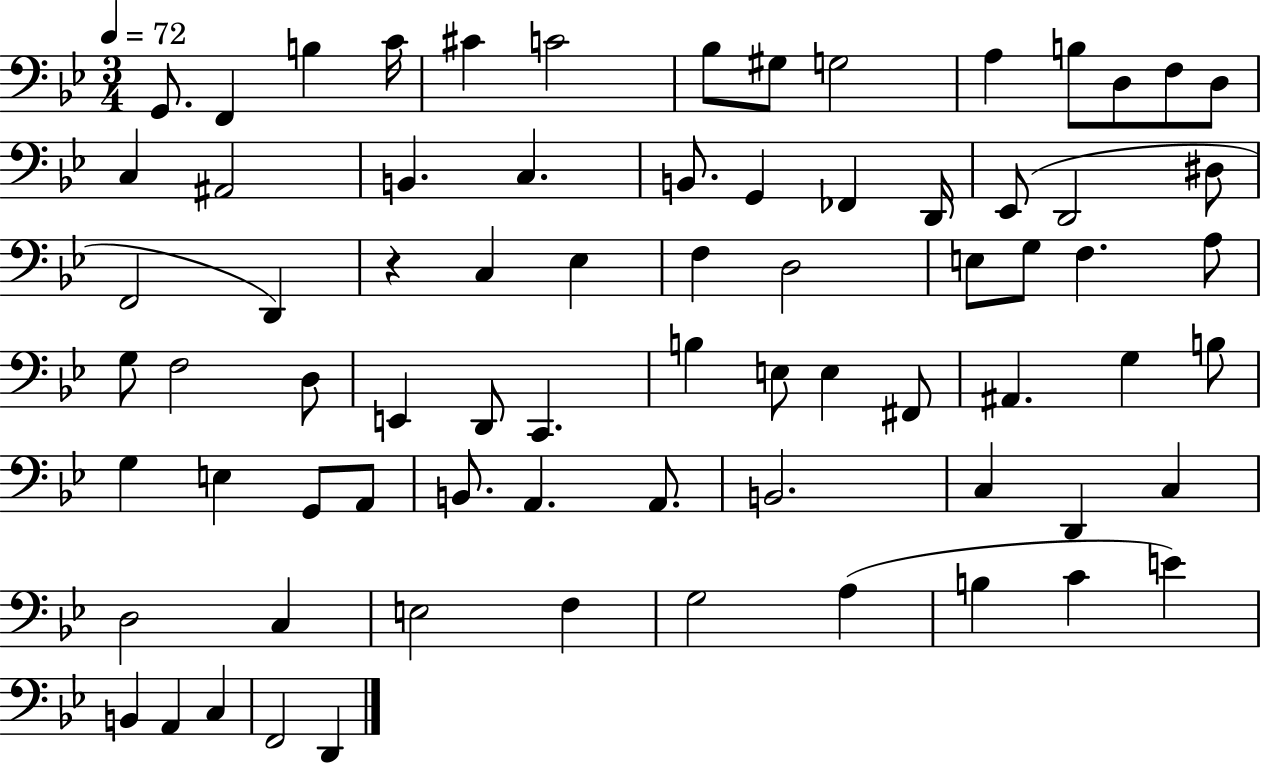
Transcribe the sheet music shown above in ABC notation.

X:1
T:
M:3/4
L:1/8
Q:1/4=72
K:Bb clef=bass
G,,3/2 F,,2 =B,2 C/2 | ^C2 =C4 | B, ^G, =G,4 | A,2 =B, D, F, D, |
C,2 ^A,,4 | =B,,3 C,3 | =B,,3/2 G,,2 _F,,2 D,,/2 | (E,, D,,4 ^D, |
F,,4 D,,2) | z2 C,2 E,2 | F,2 D,4 | =E, G, F,3 A, |
G, F,4 D, | =E,,2 D,, C,,3 | =B,2 =E, =E,2 ^F,, | ^A,,3 G,2 =B, |
G,2 =E,2 G,, A,, | =B,,3/2 A,,3 A,,3/2 | =B,,6 | C,2 D,,2 C,2 |
D,4 C,2 | =E,4 F,2 | G,4 (A,2 | =B,2 C2 =E2) |
=B,,2 A,,2 C,2 | F,,4 D,,2 |]